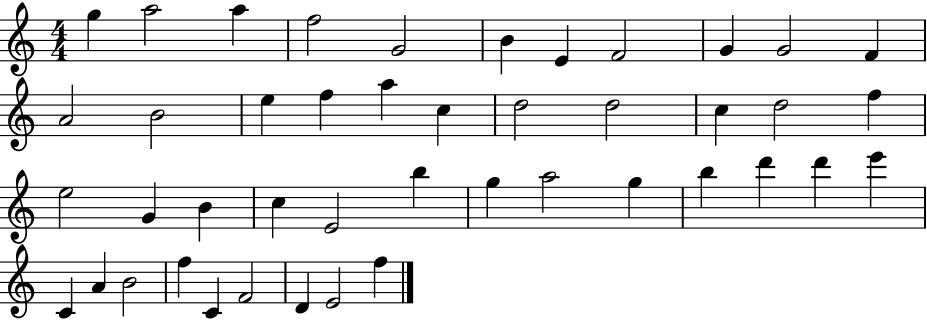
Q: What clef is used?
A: treble